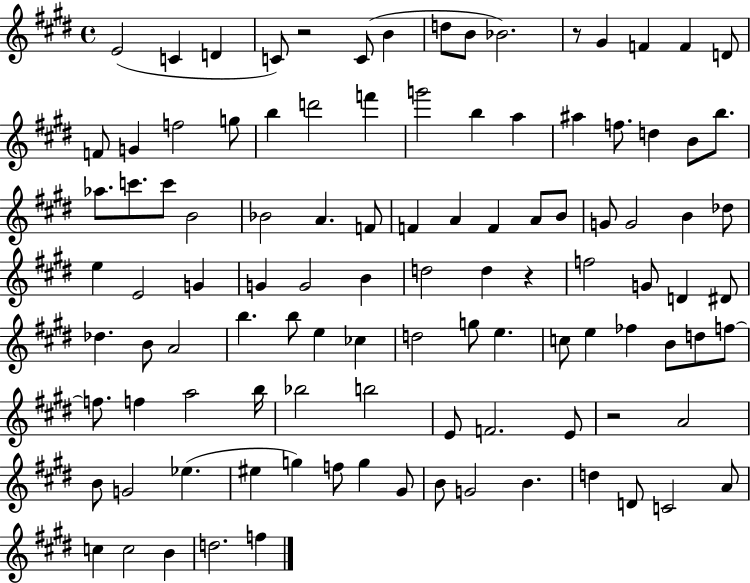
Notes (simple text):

E4/h C4/q D4/q C4/e R/h C4/e B4/q D5/e B4/e Bb4/h. R/e G#4/q F4/q F4/q D4/e F4/e G4/q F5/h G5/e B5/q D6/h F6/q G6/h B5/q A5/q A#5/q F5/e. D5/q B4/e B5/e. Ab5/e. C6/e. C6/e B4/h Bb4/h A4/q. F4/e F4/q A4/q F4/q A4/e B4/e G4/e G4/h B4/q Db5/e E5/q E4/h G4/q G4/q G4/h B4/q D5/h D5/q R/q F5/h G4/e D4/q D#4/e Db5/q. B4/e A4/h B5/q. B5/e E5/q Cb5/q D5/h G5/e E5/q. C5/e E5/q Fb5/q B4/e D5/e F5/e F5/e. F5/q A5/h B5/s Bb5/h B5/h E4/e F4/h. E4/e R/h A4/h B4/e G4/h Eb5/q. E#5/q G5/q F5/e G5/q G#4/e B4/e G4/h B4/q. D5/q D4/e C4/h A4/e C5/q C5/h B4/q D5/h. F5/q